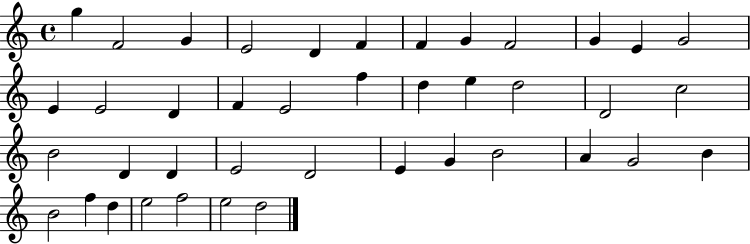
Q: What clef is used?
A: treble